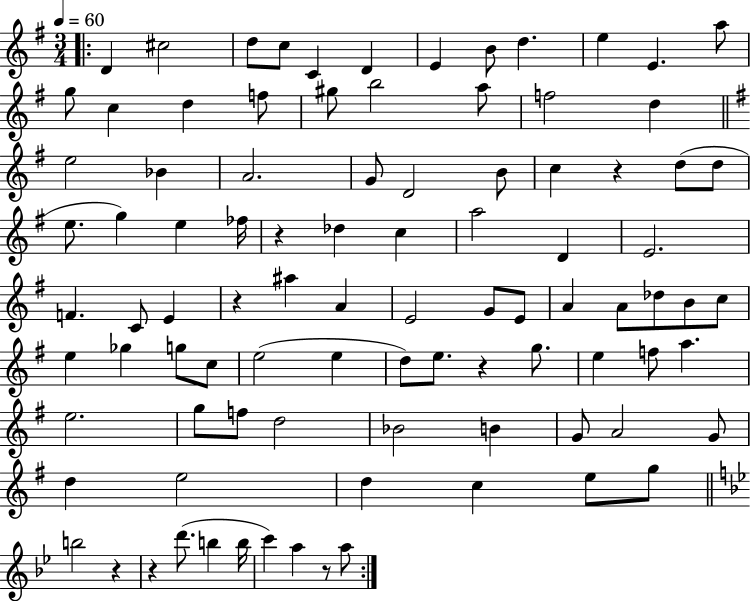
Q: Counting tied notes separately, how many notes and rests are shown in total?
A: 93